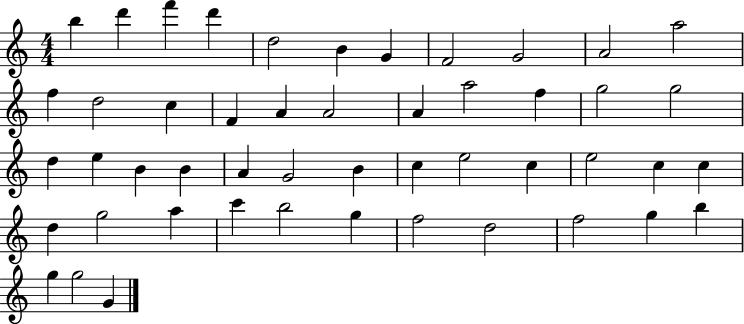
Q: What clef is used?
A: treble